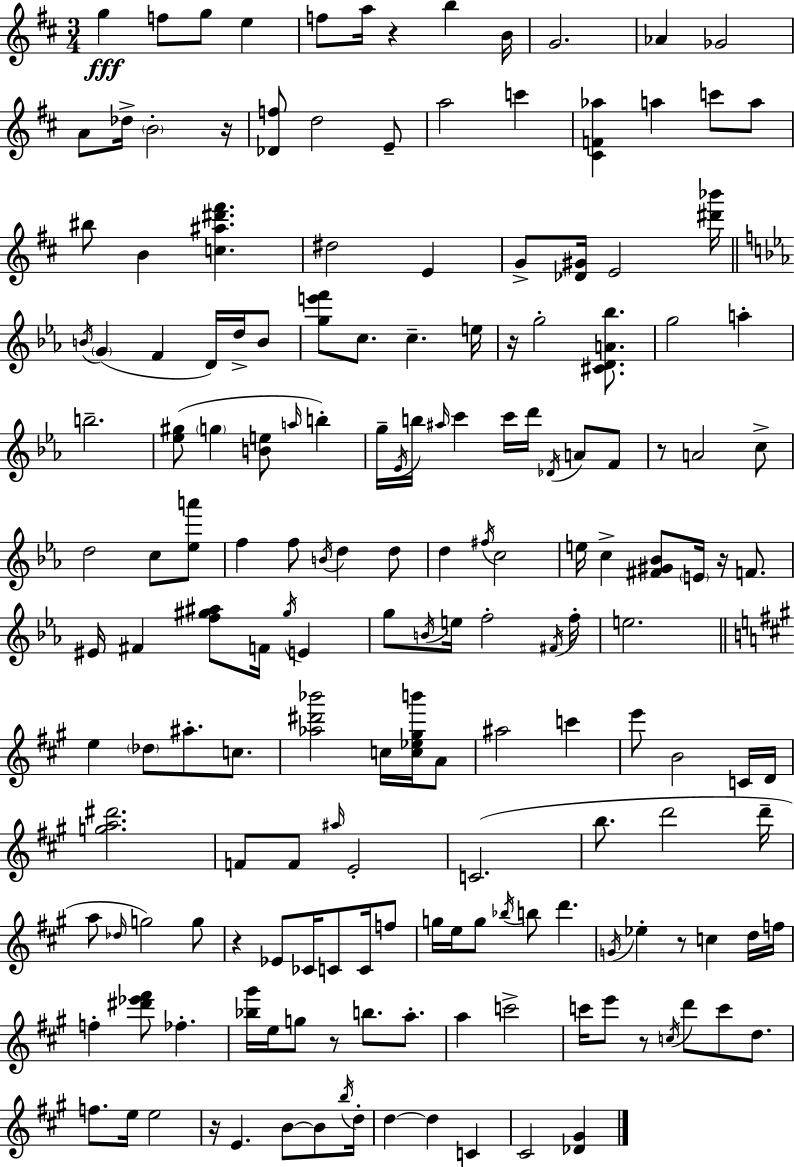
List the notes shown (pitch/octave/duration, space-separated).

G5/q F5/e G5/e E5/q F5/e A5/s R/q B5/q B4/s G4/h. Ab4/q Gb4/h A4/e Db5/s B4/h R/s [Db4,F5]/e D5/h E4/e A5/h C6/q [C#4,F4,Ab5]/q A5/q C6/e A5/e B#5/e B4/q [C5,A#5,D#6,F#6]/q. D#5/h E4/q G4/e [Db4,G#4]/s E4/h [D#6,Bb6]/s {B4/s} G4/q F4/q D4/s D5/s B4/e [G5,E6,F6]/e C5/e. C5/q. E5/s R/s G5/h [C#4,D4,A4,Bb5]/e. G5/h A5/q B5/h. [Eb5,G#5]/e G5/q [B4,E5]/e {A5/s} B5/q G5/s {Eb4/s} B5/s {A#5/s} C6/q C6/s D6/s {Db4/s} A4/e F4/e R/e A4/h C5/e D5/h C5/e [Eb5,A6]/e F5/q F5/e {B4/s} D5/q D5/e D5/q {F#5/s} C5/h E5/s C5/q [F#4,G#4,Bb4]/e E4/s R/s F4/e. E#4/s F#4/q [F5,G#5,A#5]/e F4/s {G#5/s} E4/q G5/e {B4/s} E5/s F5/h {F#4/s} F5/s E5/h. E5/q Db5/e A#5/e. C5/e. [Ab5,D#6,Bb6]/h C5/s [C5,Eb5,G#5,B6]/s A4/e A#5/h C6/q E6/e B4/h C4/s D4/s [G5,A5,D#6]/h. F4/e F4/e {A#5/s} E4/h C4/h. B5/e. D6/h D6/s A5/e {Db5/s} G5/h G5/e R/q Eb4/e Cb4/s C4/e C4/s F5/e G5/s E5/s G5/e {Bb5/s} B5/e D6/q. {G4/s} Eb5/q R/e C5/q D5/s F5/s F5/q [D#6,Eb6,F#6]/e Fb5/q. [Bb5,G#6]/s E5/s G5/e R/e B5/e. A5/e. A5/q C6/h C6/s E6/e R/e {C5/s} D6/e C6/e D5/e. F5/e. E5/s E5/h R/s E4/q. B4/e B4/e {B5/s} D5/s D5/q D5/q C4/q C#4/h [Db4,G#4]/q